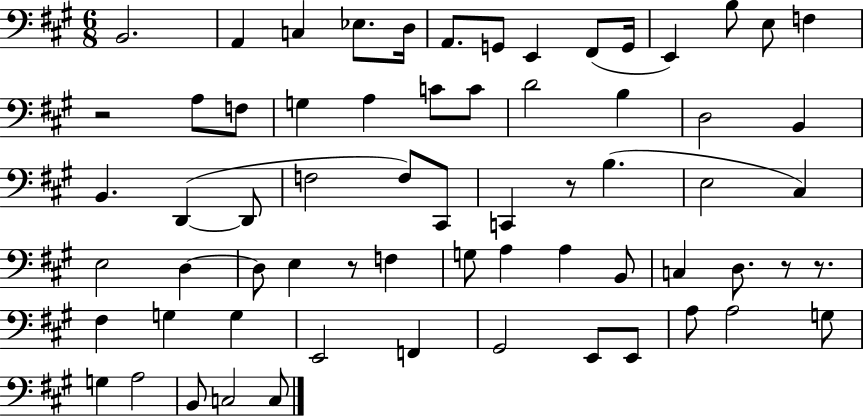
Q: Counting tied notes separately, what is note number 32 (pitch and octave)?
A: B3